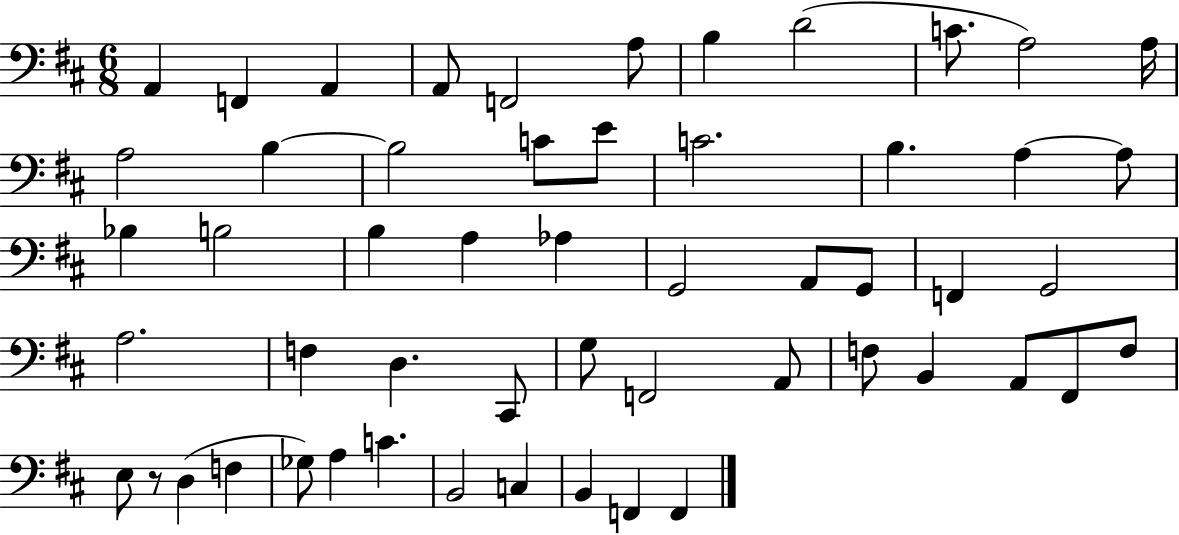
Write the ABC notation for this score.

X:1
T:
M:6/8
L:1/8
K:D clef=bass
A,,2 =F,,2 A,,2 | A,, =F,,4 A, | B,2 (D4 | =C3/2 A,4) A,/2 |
A,4 B,2- | B,4 =C E | =C6 | B,3 A,2- A, |
_B,2 =B,4 | B,2 A,2 _A,2 | G,,4 A,, G,, | =F,,2 G,,4 |
A,6 | =F,2 D,3 C,, | G, =F,,4 A,, | =F, B,,2 A,, ^F,, =F, |
E, z (D,2 =F,2 | _G,) A,2 =C3 | B,,4 =C,2 | B,,2 =F,,2 =F,,2 |]